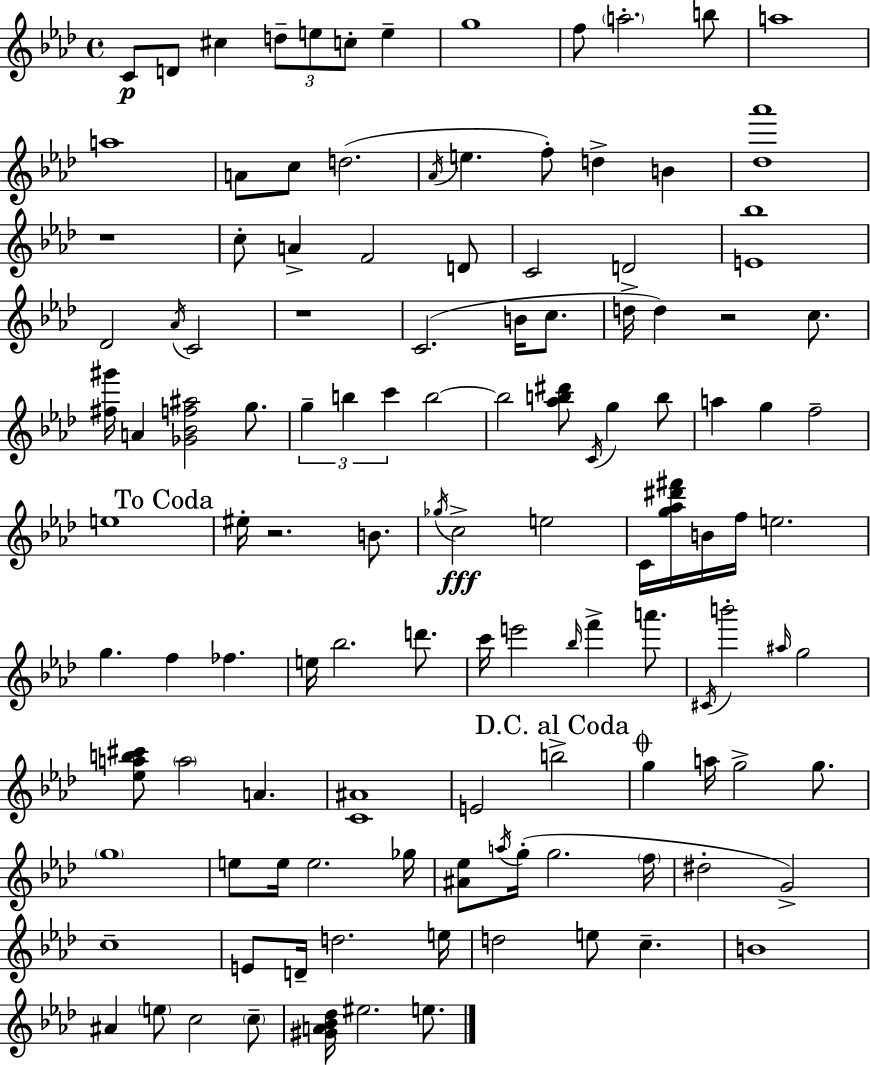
C4/e D4/e C#5/q 3(D5/e E5/e C5/e) E5/q G5/w F5/e A5/h. B5/e A5/w A5/w A4/e C5/e D5/h. {Ab4/s} E5/q. F5/e D5/q B4/q [Db5,Ab6]/w R/w C5/e A4/q F4/h D4/e C4/h D4/h [E4,Bb5]/w Db4/h {Ab4/s} C4/h R/w C4/h. B4/s C5/e. D5/s D5/q R/h C5/e. [F#5,G#6]/s A4/q [Gb4,Bb4,F5,A#5]/h G5/e. 3(G5/q B5/q C6/q) B5/h B5/h [Ab5,B5,D#6]/e {C4/s} G5/q B5/e A5/q G5/q F5/h E5/w E#5/s R/h. B4/e. {Gb5/s} C5/h E5/h C4/s [G5,Ab5,D#6,F#6]/s B4/s F5/s E5/h. G5/q. F5/q Fb5/q. E5/s Bb5/h. D6/e. C6/s E6/h {Bb5/s} F6/q A6/e. {C#4/s} B6/h {A#5/s} G5/h [Eb5,A5,B5,C#6]/e A5/h A4/q. [C4,A#4]/w E4/h B5/h G5/q A5/s G5/h G5/e. G5/w E5/e E5/s E5/h. Gb5/s [A#4,Eb5]/e {A5/s} G5/s G5/h. F5/s D#5/h G4/h C5/w E4/e D4/s D5/h. E5/s D5/h E5/e C5/q. B4/w A#4/q E5/e C5/h C5/e [G#4,A4,Bb4,Db5]/s E#5/h. E5/e.